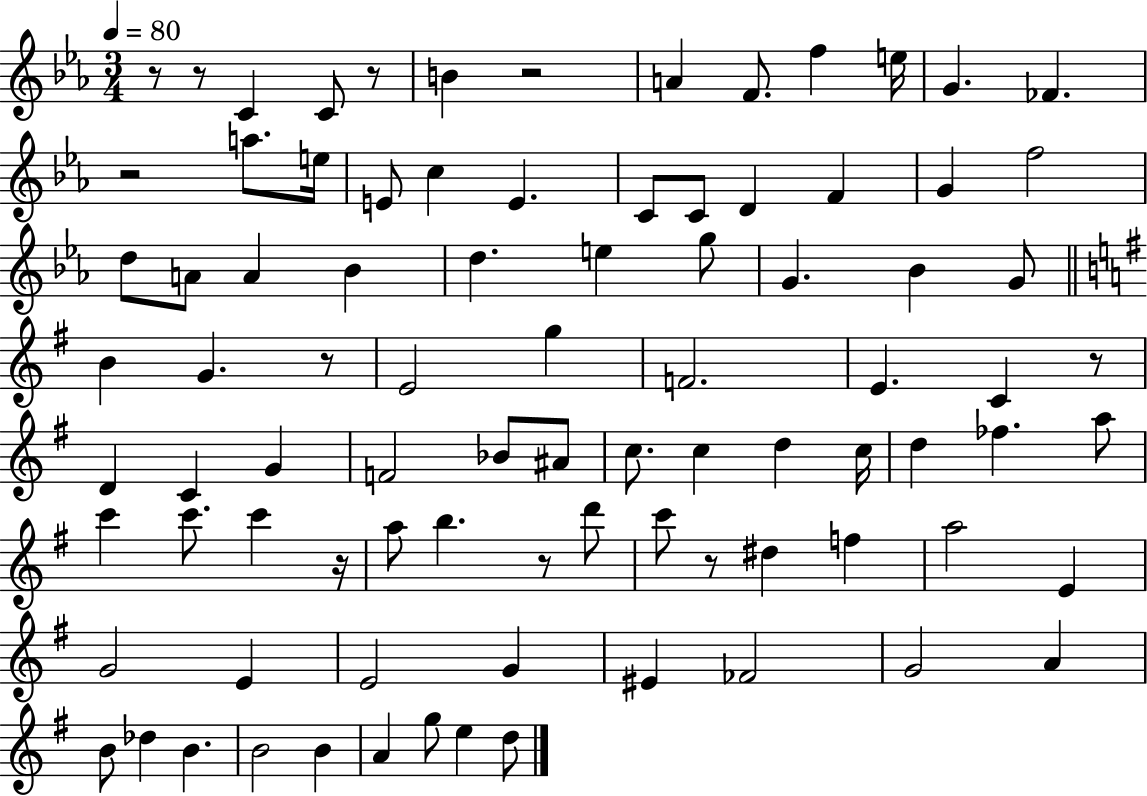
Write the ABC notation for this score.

X:1
T:
M:3/4
L:1/8
Q:1/4=80
K:Eb
z z C2 C z | =B2 z4 | =A2 F3/2 f2 =e/2 | G3 _F3 |
z4 =a3/2 =e/2 | =E c2 =E3 | C C D2 F2 | G2 f4 |
d =A =A2 B2 | d3 =e2 g | G3 B2 G ||
K:Em
B2 G3 z | E4 g2 | =F6 | E3 C2 z |
D2 C2 G2 | =F4 _B ^A | c3/2 c2 d2 c/2 | d2 _f3 a |
c'2 c'3/2 c'2 z/2 | a b3 z d' | c' z ^d2 =f2 | a4 E2 |
G4 E2 | E4 G2 | ^E2 _F4 | G4 A2 |
B _d2 B3 | B4 B2 | A2 g e2 d |]